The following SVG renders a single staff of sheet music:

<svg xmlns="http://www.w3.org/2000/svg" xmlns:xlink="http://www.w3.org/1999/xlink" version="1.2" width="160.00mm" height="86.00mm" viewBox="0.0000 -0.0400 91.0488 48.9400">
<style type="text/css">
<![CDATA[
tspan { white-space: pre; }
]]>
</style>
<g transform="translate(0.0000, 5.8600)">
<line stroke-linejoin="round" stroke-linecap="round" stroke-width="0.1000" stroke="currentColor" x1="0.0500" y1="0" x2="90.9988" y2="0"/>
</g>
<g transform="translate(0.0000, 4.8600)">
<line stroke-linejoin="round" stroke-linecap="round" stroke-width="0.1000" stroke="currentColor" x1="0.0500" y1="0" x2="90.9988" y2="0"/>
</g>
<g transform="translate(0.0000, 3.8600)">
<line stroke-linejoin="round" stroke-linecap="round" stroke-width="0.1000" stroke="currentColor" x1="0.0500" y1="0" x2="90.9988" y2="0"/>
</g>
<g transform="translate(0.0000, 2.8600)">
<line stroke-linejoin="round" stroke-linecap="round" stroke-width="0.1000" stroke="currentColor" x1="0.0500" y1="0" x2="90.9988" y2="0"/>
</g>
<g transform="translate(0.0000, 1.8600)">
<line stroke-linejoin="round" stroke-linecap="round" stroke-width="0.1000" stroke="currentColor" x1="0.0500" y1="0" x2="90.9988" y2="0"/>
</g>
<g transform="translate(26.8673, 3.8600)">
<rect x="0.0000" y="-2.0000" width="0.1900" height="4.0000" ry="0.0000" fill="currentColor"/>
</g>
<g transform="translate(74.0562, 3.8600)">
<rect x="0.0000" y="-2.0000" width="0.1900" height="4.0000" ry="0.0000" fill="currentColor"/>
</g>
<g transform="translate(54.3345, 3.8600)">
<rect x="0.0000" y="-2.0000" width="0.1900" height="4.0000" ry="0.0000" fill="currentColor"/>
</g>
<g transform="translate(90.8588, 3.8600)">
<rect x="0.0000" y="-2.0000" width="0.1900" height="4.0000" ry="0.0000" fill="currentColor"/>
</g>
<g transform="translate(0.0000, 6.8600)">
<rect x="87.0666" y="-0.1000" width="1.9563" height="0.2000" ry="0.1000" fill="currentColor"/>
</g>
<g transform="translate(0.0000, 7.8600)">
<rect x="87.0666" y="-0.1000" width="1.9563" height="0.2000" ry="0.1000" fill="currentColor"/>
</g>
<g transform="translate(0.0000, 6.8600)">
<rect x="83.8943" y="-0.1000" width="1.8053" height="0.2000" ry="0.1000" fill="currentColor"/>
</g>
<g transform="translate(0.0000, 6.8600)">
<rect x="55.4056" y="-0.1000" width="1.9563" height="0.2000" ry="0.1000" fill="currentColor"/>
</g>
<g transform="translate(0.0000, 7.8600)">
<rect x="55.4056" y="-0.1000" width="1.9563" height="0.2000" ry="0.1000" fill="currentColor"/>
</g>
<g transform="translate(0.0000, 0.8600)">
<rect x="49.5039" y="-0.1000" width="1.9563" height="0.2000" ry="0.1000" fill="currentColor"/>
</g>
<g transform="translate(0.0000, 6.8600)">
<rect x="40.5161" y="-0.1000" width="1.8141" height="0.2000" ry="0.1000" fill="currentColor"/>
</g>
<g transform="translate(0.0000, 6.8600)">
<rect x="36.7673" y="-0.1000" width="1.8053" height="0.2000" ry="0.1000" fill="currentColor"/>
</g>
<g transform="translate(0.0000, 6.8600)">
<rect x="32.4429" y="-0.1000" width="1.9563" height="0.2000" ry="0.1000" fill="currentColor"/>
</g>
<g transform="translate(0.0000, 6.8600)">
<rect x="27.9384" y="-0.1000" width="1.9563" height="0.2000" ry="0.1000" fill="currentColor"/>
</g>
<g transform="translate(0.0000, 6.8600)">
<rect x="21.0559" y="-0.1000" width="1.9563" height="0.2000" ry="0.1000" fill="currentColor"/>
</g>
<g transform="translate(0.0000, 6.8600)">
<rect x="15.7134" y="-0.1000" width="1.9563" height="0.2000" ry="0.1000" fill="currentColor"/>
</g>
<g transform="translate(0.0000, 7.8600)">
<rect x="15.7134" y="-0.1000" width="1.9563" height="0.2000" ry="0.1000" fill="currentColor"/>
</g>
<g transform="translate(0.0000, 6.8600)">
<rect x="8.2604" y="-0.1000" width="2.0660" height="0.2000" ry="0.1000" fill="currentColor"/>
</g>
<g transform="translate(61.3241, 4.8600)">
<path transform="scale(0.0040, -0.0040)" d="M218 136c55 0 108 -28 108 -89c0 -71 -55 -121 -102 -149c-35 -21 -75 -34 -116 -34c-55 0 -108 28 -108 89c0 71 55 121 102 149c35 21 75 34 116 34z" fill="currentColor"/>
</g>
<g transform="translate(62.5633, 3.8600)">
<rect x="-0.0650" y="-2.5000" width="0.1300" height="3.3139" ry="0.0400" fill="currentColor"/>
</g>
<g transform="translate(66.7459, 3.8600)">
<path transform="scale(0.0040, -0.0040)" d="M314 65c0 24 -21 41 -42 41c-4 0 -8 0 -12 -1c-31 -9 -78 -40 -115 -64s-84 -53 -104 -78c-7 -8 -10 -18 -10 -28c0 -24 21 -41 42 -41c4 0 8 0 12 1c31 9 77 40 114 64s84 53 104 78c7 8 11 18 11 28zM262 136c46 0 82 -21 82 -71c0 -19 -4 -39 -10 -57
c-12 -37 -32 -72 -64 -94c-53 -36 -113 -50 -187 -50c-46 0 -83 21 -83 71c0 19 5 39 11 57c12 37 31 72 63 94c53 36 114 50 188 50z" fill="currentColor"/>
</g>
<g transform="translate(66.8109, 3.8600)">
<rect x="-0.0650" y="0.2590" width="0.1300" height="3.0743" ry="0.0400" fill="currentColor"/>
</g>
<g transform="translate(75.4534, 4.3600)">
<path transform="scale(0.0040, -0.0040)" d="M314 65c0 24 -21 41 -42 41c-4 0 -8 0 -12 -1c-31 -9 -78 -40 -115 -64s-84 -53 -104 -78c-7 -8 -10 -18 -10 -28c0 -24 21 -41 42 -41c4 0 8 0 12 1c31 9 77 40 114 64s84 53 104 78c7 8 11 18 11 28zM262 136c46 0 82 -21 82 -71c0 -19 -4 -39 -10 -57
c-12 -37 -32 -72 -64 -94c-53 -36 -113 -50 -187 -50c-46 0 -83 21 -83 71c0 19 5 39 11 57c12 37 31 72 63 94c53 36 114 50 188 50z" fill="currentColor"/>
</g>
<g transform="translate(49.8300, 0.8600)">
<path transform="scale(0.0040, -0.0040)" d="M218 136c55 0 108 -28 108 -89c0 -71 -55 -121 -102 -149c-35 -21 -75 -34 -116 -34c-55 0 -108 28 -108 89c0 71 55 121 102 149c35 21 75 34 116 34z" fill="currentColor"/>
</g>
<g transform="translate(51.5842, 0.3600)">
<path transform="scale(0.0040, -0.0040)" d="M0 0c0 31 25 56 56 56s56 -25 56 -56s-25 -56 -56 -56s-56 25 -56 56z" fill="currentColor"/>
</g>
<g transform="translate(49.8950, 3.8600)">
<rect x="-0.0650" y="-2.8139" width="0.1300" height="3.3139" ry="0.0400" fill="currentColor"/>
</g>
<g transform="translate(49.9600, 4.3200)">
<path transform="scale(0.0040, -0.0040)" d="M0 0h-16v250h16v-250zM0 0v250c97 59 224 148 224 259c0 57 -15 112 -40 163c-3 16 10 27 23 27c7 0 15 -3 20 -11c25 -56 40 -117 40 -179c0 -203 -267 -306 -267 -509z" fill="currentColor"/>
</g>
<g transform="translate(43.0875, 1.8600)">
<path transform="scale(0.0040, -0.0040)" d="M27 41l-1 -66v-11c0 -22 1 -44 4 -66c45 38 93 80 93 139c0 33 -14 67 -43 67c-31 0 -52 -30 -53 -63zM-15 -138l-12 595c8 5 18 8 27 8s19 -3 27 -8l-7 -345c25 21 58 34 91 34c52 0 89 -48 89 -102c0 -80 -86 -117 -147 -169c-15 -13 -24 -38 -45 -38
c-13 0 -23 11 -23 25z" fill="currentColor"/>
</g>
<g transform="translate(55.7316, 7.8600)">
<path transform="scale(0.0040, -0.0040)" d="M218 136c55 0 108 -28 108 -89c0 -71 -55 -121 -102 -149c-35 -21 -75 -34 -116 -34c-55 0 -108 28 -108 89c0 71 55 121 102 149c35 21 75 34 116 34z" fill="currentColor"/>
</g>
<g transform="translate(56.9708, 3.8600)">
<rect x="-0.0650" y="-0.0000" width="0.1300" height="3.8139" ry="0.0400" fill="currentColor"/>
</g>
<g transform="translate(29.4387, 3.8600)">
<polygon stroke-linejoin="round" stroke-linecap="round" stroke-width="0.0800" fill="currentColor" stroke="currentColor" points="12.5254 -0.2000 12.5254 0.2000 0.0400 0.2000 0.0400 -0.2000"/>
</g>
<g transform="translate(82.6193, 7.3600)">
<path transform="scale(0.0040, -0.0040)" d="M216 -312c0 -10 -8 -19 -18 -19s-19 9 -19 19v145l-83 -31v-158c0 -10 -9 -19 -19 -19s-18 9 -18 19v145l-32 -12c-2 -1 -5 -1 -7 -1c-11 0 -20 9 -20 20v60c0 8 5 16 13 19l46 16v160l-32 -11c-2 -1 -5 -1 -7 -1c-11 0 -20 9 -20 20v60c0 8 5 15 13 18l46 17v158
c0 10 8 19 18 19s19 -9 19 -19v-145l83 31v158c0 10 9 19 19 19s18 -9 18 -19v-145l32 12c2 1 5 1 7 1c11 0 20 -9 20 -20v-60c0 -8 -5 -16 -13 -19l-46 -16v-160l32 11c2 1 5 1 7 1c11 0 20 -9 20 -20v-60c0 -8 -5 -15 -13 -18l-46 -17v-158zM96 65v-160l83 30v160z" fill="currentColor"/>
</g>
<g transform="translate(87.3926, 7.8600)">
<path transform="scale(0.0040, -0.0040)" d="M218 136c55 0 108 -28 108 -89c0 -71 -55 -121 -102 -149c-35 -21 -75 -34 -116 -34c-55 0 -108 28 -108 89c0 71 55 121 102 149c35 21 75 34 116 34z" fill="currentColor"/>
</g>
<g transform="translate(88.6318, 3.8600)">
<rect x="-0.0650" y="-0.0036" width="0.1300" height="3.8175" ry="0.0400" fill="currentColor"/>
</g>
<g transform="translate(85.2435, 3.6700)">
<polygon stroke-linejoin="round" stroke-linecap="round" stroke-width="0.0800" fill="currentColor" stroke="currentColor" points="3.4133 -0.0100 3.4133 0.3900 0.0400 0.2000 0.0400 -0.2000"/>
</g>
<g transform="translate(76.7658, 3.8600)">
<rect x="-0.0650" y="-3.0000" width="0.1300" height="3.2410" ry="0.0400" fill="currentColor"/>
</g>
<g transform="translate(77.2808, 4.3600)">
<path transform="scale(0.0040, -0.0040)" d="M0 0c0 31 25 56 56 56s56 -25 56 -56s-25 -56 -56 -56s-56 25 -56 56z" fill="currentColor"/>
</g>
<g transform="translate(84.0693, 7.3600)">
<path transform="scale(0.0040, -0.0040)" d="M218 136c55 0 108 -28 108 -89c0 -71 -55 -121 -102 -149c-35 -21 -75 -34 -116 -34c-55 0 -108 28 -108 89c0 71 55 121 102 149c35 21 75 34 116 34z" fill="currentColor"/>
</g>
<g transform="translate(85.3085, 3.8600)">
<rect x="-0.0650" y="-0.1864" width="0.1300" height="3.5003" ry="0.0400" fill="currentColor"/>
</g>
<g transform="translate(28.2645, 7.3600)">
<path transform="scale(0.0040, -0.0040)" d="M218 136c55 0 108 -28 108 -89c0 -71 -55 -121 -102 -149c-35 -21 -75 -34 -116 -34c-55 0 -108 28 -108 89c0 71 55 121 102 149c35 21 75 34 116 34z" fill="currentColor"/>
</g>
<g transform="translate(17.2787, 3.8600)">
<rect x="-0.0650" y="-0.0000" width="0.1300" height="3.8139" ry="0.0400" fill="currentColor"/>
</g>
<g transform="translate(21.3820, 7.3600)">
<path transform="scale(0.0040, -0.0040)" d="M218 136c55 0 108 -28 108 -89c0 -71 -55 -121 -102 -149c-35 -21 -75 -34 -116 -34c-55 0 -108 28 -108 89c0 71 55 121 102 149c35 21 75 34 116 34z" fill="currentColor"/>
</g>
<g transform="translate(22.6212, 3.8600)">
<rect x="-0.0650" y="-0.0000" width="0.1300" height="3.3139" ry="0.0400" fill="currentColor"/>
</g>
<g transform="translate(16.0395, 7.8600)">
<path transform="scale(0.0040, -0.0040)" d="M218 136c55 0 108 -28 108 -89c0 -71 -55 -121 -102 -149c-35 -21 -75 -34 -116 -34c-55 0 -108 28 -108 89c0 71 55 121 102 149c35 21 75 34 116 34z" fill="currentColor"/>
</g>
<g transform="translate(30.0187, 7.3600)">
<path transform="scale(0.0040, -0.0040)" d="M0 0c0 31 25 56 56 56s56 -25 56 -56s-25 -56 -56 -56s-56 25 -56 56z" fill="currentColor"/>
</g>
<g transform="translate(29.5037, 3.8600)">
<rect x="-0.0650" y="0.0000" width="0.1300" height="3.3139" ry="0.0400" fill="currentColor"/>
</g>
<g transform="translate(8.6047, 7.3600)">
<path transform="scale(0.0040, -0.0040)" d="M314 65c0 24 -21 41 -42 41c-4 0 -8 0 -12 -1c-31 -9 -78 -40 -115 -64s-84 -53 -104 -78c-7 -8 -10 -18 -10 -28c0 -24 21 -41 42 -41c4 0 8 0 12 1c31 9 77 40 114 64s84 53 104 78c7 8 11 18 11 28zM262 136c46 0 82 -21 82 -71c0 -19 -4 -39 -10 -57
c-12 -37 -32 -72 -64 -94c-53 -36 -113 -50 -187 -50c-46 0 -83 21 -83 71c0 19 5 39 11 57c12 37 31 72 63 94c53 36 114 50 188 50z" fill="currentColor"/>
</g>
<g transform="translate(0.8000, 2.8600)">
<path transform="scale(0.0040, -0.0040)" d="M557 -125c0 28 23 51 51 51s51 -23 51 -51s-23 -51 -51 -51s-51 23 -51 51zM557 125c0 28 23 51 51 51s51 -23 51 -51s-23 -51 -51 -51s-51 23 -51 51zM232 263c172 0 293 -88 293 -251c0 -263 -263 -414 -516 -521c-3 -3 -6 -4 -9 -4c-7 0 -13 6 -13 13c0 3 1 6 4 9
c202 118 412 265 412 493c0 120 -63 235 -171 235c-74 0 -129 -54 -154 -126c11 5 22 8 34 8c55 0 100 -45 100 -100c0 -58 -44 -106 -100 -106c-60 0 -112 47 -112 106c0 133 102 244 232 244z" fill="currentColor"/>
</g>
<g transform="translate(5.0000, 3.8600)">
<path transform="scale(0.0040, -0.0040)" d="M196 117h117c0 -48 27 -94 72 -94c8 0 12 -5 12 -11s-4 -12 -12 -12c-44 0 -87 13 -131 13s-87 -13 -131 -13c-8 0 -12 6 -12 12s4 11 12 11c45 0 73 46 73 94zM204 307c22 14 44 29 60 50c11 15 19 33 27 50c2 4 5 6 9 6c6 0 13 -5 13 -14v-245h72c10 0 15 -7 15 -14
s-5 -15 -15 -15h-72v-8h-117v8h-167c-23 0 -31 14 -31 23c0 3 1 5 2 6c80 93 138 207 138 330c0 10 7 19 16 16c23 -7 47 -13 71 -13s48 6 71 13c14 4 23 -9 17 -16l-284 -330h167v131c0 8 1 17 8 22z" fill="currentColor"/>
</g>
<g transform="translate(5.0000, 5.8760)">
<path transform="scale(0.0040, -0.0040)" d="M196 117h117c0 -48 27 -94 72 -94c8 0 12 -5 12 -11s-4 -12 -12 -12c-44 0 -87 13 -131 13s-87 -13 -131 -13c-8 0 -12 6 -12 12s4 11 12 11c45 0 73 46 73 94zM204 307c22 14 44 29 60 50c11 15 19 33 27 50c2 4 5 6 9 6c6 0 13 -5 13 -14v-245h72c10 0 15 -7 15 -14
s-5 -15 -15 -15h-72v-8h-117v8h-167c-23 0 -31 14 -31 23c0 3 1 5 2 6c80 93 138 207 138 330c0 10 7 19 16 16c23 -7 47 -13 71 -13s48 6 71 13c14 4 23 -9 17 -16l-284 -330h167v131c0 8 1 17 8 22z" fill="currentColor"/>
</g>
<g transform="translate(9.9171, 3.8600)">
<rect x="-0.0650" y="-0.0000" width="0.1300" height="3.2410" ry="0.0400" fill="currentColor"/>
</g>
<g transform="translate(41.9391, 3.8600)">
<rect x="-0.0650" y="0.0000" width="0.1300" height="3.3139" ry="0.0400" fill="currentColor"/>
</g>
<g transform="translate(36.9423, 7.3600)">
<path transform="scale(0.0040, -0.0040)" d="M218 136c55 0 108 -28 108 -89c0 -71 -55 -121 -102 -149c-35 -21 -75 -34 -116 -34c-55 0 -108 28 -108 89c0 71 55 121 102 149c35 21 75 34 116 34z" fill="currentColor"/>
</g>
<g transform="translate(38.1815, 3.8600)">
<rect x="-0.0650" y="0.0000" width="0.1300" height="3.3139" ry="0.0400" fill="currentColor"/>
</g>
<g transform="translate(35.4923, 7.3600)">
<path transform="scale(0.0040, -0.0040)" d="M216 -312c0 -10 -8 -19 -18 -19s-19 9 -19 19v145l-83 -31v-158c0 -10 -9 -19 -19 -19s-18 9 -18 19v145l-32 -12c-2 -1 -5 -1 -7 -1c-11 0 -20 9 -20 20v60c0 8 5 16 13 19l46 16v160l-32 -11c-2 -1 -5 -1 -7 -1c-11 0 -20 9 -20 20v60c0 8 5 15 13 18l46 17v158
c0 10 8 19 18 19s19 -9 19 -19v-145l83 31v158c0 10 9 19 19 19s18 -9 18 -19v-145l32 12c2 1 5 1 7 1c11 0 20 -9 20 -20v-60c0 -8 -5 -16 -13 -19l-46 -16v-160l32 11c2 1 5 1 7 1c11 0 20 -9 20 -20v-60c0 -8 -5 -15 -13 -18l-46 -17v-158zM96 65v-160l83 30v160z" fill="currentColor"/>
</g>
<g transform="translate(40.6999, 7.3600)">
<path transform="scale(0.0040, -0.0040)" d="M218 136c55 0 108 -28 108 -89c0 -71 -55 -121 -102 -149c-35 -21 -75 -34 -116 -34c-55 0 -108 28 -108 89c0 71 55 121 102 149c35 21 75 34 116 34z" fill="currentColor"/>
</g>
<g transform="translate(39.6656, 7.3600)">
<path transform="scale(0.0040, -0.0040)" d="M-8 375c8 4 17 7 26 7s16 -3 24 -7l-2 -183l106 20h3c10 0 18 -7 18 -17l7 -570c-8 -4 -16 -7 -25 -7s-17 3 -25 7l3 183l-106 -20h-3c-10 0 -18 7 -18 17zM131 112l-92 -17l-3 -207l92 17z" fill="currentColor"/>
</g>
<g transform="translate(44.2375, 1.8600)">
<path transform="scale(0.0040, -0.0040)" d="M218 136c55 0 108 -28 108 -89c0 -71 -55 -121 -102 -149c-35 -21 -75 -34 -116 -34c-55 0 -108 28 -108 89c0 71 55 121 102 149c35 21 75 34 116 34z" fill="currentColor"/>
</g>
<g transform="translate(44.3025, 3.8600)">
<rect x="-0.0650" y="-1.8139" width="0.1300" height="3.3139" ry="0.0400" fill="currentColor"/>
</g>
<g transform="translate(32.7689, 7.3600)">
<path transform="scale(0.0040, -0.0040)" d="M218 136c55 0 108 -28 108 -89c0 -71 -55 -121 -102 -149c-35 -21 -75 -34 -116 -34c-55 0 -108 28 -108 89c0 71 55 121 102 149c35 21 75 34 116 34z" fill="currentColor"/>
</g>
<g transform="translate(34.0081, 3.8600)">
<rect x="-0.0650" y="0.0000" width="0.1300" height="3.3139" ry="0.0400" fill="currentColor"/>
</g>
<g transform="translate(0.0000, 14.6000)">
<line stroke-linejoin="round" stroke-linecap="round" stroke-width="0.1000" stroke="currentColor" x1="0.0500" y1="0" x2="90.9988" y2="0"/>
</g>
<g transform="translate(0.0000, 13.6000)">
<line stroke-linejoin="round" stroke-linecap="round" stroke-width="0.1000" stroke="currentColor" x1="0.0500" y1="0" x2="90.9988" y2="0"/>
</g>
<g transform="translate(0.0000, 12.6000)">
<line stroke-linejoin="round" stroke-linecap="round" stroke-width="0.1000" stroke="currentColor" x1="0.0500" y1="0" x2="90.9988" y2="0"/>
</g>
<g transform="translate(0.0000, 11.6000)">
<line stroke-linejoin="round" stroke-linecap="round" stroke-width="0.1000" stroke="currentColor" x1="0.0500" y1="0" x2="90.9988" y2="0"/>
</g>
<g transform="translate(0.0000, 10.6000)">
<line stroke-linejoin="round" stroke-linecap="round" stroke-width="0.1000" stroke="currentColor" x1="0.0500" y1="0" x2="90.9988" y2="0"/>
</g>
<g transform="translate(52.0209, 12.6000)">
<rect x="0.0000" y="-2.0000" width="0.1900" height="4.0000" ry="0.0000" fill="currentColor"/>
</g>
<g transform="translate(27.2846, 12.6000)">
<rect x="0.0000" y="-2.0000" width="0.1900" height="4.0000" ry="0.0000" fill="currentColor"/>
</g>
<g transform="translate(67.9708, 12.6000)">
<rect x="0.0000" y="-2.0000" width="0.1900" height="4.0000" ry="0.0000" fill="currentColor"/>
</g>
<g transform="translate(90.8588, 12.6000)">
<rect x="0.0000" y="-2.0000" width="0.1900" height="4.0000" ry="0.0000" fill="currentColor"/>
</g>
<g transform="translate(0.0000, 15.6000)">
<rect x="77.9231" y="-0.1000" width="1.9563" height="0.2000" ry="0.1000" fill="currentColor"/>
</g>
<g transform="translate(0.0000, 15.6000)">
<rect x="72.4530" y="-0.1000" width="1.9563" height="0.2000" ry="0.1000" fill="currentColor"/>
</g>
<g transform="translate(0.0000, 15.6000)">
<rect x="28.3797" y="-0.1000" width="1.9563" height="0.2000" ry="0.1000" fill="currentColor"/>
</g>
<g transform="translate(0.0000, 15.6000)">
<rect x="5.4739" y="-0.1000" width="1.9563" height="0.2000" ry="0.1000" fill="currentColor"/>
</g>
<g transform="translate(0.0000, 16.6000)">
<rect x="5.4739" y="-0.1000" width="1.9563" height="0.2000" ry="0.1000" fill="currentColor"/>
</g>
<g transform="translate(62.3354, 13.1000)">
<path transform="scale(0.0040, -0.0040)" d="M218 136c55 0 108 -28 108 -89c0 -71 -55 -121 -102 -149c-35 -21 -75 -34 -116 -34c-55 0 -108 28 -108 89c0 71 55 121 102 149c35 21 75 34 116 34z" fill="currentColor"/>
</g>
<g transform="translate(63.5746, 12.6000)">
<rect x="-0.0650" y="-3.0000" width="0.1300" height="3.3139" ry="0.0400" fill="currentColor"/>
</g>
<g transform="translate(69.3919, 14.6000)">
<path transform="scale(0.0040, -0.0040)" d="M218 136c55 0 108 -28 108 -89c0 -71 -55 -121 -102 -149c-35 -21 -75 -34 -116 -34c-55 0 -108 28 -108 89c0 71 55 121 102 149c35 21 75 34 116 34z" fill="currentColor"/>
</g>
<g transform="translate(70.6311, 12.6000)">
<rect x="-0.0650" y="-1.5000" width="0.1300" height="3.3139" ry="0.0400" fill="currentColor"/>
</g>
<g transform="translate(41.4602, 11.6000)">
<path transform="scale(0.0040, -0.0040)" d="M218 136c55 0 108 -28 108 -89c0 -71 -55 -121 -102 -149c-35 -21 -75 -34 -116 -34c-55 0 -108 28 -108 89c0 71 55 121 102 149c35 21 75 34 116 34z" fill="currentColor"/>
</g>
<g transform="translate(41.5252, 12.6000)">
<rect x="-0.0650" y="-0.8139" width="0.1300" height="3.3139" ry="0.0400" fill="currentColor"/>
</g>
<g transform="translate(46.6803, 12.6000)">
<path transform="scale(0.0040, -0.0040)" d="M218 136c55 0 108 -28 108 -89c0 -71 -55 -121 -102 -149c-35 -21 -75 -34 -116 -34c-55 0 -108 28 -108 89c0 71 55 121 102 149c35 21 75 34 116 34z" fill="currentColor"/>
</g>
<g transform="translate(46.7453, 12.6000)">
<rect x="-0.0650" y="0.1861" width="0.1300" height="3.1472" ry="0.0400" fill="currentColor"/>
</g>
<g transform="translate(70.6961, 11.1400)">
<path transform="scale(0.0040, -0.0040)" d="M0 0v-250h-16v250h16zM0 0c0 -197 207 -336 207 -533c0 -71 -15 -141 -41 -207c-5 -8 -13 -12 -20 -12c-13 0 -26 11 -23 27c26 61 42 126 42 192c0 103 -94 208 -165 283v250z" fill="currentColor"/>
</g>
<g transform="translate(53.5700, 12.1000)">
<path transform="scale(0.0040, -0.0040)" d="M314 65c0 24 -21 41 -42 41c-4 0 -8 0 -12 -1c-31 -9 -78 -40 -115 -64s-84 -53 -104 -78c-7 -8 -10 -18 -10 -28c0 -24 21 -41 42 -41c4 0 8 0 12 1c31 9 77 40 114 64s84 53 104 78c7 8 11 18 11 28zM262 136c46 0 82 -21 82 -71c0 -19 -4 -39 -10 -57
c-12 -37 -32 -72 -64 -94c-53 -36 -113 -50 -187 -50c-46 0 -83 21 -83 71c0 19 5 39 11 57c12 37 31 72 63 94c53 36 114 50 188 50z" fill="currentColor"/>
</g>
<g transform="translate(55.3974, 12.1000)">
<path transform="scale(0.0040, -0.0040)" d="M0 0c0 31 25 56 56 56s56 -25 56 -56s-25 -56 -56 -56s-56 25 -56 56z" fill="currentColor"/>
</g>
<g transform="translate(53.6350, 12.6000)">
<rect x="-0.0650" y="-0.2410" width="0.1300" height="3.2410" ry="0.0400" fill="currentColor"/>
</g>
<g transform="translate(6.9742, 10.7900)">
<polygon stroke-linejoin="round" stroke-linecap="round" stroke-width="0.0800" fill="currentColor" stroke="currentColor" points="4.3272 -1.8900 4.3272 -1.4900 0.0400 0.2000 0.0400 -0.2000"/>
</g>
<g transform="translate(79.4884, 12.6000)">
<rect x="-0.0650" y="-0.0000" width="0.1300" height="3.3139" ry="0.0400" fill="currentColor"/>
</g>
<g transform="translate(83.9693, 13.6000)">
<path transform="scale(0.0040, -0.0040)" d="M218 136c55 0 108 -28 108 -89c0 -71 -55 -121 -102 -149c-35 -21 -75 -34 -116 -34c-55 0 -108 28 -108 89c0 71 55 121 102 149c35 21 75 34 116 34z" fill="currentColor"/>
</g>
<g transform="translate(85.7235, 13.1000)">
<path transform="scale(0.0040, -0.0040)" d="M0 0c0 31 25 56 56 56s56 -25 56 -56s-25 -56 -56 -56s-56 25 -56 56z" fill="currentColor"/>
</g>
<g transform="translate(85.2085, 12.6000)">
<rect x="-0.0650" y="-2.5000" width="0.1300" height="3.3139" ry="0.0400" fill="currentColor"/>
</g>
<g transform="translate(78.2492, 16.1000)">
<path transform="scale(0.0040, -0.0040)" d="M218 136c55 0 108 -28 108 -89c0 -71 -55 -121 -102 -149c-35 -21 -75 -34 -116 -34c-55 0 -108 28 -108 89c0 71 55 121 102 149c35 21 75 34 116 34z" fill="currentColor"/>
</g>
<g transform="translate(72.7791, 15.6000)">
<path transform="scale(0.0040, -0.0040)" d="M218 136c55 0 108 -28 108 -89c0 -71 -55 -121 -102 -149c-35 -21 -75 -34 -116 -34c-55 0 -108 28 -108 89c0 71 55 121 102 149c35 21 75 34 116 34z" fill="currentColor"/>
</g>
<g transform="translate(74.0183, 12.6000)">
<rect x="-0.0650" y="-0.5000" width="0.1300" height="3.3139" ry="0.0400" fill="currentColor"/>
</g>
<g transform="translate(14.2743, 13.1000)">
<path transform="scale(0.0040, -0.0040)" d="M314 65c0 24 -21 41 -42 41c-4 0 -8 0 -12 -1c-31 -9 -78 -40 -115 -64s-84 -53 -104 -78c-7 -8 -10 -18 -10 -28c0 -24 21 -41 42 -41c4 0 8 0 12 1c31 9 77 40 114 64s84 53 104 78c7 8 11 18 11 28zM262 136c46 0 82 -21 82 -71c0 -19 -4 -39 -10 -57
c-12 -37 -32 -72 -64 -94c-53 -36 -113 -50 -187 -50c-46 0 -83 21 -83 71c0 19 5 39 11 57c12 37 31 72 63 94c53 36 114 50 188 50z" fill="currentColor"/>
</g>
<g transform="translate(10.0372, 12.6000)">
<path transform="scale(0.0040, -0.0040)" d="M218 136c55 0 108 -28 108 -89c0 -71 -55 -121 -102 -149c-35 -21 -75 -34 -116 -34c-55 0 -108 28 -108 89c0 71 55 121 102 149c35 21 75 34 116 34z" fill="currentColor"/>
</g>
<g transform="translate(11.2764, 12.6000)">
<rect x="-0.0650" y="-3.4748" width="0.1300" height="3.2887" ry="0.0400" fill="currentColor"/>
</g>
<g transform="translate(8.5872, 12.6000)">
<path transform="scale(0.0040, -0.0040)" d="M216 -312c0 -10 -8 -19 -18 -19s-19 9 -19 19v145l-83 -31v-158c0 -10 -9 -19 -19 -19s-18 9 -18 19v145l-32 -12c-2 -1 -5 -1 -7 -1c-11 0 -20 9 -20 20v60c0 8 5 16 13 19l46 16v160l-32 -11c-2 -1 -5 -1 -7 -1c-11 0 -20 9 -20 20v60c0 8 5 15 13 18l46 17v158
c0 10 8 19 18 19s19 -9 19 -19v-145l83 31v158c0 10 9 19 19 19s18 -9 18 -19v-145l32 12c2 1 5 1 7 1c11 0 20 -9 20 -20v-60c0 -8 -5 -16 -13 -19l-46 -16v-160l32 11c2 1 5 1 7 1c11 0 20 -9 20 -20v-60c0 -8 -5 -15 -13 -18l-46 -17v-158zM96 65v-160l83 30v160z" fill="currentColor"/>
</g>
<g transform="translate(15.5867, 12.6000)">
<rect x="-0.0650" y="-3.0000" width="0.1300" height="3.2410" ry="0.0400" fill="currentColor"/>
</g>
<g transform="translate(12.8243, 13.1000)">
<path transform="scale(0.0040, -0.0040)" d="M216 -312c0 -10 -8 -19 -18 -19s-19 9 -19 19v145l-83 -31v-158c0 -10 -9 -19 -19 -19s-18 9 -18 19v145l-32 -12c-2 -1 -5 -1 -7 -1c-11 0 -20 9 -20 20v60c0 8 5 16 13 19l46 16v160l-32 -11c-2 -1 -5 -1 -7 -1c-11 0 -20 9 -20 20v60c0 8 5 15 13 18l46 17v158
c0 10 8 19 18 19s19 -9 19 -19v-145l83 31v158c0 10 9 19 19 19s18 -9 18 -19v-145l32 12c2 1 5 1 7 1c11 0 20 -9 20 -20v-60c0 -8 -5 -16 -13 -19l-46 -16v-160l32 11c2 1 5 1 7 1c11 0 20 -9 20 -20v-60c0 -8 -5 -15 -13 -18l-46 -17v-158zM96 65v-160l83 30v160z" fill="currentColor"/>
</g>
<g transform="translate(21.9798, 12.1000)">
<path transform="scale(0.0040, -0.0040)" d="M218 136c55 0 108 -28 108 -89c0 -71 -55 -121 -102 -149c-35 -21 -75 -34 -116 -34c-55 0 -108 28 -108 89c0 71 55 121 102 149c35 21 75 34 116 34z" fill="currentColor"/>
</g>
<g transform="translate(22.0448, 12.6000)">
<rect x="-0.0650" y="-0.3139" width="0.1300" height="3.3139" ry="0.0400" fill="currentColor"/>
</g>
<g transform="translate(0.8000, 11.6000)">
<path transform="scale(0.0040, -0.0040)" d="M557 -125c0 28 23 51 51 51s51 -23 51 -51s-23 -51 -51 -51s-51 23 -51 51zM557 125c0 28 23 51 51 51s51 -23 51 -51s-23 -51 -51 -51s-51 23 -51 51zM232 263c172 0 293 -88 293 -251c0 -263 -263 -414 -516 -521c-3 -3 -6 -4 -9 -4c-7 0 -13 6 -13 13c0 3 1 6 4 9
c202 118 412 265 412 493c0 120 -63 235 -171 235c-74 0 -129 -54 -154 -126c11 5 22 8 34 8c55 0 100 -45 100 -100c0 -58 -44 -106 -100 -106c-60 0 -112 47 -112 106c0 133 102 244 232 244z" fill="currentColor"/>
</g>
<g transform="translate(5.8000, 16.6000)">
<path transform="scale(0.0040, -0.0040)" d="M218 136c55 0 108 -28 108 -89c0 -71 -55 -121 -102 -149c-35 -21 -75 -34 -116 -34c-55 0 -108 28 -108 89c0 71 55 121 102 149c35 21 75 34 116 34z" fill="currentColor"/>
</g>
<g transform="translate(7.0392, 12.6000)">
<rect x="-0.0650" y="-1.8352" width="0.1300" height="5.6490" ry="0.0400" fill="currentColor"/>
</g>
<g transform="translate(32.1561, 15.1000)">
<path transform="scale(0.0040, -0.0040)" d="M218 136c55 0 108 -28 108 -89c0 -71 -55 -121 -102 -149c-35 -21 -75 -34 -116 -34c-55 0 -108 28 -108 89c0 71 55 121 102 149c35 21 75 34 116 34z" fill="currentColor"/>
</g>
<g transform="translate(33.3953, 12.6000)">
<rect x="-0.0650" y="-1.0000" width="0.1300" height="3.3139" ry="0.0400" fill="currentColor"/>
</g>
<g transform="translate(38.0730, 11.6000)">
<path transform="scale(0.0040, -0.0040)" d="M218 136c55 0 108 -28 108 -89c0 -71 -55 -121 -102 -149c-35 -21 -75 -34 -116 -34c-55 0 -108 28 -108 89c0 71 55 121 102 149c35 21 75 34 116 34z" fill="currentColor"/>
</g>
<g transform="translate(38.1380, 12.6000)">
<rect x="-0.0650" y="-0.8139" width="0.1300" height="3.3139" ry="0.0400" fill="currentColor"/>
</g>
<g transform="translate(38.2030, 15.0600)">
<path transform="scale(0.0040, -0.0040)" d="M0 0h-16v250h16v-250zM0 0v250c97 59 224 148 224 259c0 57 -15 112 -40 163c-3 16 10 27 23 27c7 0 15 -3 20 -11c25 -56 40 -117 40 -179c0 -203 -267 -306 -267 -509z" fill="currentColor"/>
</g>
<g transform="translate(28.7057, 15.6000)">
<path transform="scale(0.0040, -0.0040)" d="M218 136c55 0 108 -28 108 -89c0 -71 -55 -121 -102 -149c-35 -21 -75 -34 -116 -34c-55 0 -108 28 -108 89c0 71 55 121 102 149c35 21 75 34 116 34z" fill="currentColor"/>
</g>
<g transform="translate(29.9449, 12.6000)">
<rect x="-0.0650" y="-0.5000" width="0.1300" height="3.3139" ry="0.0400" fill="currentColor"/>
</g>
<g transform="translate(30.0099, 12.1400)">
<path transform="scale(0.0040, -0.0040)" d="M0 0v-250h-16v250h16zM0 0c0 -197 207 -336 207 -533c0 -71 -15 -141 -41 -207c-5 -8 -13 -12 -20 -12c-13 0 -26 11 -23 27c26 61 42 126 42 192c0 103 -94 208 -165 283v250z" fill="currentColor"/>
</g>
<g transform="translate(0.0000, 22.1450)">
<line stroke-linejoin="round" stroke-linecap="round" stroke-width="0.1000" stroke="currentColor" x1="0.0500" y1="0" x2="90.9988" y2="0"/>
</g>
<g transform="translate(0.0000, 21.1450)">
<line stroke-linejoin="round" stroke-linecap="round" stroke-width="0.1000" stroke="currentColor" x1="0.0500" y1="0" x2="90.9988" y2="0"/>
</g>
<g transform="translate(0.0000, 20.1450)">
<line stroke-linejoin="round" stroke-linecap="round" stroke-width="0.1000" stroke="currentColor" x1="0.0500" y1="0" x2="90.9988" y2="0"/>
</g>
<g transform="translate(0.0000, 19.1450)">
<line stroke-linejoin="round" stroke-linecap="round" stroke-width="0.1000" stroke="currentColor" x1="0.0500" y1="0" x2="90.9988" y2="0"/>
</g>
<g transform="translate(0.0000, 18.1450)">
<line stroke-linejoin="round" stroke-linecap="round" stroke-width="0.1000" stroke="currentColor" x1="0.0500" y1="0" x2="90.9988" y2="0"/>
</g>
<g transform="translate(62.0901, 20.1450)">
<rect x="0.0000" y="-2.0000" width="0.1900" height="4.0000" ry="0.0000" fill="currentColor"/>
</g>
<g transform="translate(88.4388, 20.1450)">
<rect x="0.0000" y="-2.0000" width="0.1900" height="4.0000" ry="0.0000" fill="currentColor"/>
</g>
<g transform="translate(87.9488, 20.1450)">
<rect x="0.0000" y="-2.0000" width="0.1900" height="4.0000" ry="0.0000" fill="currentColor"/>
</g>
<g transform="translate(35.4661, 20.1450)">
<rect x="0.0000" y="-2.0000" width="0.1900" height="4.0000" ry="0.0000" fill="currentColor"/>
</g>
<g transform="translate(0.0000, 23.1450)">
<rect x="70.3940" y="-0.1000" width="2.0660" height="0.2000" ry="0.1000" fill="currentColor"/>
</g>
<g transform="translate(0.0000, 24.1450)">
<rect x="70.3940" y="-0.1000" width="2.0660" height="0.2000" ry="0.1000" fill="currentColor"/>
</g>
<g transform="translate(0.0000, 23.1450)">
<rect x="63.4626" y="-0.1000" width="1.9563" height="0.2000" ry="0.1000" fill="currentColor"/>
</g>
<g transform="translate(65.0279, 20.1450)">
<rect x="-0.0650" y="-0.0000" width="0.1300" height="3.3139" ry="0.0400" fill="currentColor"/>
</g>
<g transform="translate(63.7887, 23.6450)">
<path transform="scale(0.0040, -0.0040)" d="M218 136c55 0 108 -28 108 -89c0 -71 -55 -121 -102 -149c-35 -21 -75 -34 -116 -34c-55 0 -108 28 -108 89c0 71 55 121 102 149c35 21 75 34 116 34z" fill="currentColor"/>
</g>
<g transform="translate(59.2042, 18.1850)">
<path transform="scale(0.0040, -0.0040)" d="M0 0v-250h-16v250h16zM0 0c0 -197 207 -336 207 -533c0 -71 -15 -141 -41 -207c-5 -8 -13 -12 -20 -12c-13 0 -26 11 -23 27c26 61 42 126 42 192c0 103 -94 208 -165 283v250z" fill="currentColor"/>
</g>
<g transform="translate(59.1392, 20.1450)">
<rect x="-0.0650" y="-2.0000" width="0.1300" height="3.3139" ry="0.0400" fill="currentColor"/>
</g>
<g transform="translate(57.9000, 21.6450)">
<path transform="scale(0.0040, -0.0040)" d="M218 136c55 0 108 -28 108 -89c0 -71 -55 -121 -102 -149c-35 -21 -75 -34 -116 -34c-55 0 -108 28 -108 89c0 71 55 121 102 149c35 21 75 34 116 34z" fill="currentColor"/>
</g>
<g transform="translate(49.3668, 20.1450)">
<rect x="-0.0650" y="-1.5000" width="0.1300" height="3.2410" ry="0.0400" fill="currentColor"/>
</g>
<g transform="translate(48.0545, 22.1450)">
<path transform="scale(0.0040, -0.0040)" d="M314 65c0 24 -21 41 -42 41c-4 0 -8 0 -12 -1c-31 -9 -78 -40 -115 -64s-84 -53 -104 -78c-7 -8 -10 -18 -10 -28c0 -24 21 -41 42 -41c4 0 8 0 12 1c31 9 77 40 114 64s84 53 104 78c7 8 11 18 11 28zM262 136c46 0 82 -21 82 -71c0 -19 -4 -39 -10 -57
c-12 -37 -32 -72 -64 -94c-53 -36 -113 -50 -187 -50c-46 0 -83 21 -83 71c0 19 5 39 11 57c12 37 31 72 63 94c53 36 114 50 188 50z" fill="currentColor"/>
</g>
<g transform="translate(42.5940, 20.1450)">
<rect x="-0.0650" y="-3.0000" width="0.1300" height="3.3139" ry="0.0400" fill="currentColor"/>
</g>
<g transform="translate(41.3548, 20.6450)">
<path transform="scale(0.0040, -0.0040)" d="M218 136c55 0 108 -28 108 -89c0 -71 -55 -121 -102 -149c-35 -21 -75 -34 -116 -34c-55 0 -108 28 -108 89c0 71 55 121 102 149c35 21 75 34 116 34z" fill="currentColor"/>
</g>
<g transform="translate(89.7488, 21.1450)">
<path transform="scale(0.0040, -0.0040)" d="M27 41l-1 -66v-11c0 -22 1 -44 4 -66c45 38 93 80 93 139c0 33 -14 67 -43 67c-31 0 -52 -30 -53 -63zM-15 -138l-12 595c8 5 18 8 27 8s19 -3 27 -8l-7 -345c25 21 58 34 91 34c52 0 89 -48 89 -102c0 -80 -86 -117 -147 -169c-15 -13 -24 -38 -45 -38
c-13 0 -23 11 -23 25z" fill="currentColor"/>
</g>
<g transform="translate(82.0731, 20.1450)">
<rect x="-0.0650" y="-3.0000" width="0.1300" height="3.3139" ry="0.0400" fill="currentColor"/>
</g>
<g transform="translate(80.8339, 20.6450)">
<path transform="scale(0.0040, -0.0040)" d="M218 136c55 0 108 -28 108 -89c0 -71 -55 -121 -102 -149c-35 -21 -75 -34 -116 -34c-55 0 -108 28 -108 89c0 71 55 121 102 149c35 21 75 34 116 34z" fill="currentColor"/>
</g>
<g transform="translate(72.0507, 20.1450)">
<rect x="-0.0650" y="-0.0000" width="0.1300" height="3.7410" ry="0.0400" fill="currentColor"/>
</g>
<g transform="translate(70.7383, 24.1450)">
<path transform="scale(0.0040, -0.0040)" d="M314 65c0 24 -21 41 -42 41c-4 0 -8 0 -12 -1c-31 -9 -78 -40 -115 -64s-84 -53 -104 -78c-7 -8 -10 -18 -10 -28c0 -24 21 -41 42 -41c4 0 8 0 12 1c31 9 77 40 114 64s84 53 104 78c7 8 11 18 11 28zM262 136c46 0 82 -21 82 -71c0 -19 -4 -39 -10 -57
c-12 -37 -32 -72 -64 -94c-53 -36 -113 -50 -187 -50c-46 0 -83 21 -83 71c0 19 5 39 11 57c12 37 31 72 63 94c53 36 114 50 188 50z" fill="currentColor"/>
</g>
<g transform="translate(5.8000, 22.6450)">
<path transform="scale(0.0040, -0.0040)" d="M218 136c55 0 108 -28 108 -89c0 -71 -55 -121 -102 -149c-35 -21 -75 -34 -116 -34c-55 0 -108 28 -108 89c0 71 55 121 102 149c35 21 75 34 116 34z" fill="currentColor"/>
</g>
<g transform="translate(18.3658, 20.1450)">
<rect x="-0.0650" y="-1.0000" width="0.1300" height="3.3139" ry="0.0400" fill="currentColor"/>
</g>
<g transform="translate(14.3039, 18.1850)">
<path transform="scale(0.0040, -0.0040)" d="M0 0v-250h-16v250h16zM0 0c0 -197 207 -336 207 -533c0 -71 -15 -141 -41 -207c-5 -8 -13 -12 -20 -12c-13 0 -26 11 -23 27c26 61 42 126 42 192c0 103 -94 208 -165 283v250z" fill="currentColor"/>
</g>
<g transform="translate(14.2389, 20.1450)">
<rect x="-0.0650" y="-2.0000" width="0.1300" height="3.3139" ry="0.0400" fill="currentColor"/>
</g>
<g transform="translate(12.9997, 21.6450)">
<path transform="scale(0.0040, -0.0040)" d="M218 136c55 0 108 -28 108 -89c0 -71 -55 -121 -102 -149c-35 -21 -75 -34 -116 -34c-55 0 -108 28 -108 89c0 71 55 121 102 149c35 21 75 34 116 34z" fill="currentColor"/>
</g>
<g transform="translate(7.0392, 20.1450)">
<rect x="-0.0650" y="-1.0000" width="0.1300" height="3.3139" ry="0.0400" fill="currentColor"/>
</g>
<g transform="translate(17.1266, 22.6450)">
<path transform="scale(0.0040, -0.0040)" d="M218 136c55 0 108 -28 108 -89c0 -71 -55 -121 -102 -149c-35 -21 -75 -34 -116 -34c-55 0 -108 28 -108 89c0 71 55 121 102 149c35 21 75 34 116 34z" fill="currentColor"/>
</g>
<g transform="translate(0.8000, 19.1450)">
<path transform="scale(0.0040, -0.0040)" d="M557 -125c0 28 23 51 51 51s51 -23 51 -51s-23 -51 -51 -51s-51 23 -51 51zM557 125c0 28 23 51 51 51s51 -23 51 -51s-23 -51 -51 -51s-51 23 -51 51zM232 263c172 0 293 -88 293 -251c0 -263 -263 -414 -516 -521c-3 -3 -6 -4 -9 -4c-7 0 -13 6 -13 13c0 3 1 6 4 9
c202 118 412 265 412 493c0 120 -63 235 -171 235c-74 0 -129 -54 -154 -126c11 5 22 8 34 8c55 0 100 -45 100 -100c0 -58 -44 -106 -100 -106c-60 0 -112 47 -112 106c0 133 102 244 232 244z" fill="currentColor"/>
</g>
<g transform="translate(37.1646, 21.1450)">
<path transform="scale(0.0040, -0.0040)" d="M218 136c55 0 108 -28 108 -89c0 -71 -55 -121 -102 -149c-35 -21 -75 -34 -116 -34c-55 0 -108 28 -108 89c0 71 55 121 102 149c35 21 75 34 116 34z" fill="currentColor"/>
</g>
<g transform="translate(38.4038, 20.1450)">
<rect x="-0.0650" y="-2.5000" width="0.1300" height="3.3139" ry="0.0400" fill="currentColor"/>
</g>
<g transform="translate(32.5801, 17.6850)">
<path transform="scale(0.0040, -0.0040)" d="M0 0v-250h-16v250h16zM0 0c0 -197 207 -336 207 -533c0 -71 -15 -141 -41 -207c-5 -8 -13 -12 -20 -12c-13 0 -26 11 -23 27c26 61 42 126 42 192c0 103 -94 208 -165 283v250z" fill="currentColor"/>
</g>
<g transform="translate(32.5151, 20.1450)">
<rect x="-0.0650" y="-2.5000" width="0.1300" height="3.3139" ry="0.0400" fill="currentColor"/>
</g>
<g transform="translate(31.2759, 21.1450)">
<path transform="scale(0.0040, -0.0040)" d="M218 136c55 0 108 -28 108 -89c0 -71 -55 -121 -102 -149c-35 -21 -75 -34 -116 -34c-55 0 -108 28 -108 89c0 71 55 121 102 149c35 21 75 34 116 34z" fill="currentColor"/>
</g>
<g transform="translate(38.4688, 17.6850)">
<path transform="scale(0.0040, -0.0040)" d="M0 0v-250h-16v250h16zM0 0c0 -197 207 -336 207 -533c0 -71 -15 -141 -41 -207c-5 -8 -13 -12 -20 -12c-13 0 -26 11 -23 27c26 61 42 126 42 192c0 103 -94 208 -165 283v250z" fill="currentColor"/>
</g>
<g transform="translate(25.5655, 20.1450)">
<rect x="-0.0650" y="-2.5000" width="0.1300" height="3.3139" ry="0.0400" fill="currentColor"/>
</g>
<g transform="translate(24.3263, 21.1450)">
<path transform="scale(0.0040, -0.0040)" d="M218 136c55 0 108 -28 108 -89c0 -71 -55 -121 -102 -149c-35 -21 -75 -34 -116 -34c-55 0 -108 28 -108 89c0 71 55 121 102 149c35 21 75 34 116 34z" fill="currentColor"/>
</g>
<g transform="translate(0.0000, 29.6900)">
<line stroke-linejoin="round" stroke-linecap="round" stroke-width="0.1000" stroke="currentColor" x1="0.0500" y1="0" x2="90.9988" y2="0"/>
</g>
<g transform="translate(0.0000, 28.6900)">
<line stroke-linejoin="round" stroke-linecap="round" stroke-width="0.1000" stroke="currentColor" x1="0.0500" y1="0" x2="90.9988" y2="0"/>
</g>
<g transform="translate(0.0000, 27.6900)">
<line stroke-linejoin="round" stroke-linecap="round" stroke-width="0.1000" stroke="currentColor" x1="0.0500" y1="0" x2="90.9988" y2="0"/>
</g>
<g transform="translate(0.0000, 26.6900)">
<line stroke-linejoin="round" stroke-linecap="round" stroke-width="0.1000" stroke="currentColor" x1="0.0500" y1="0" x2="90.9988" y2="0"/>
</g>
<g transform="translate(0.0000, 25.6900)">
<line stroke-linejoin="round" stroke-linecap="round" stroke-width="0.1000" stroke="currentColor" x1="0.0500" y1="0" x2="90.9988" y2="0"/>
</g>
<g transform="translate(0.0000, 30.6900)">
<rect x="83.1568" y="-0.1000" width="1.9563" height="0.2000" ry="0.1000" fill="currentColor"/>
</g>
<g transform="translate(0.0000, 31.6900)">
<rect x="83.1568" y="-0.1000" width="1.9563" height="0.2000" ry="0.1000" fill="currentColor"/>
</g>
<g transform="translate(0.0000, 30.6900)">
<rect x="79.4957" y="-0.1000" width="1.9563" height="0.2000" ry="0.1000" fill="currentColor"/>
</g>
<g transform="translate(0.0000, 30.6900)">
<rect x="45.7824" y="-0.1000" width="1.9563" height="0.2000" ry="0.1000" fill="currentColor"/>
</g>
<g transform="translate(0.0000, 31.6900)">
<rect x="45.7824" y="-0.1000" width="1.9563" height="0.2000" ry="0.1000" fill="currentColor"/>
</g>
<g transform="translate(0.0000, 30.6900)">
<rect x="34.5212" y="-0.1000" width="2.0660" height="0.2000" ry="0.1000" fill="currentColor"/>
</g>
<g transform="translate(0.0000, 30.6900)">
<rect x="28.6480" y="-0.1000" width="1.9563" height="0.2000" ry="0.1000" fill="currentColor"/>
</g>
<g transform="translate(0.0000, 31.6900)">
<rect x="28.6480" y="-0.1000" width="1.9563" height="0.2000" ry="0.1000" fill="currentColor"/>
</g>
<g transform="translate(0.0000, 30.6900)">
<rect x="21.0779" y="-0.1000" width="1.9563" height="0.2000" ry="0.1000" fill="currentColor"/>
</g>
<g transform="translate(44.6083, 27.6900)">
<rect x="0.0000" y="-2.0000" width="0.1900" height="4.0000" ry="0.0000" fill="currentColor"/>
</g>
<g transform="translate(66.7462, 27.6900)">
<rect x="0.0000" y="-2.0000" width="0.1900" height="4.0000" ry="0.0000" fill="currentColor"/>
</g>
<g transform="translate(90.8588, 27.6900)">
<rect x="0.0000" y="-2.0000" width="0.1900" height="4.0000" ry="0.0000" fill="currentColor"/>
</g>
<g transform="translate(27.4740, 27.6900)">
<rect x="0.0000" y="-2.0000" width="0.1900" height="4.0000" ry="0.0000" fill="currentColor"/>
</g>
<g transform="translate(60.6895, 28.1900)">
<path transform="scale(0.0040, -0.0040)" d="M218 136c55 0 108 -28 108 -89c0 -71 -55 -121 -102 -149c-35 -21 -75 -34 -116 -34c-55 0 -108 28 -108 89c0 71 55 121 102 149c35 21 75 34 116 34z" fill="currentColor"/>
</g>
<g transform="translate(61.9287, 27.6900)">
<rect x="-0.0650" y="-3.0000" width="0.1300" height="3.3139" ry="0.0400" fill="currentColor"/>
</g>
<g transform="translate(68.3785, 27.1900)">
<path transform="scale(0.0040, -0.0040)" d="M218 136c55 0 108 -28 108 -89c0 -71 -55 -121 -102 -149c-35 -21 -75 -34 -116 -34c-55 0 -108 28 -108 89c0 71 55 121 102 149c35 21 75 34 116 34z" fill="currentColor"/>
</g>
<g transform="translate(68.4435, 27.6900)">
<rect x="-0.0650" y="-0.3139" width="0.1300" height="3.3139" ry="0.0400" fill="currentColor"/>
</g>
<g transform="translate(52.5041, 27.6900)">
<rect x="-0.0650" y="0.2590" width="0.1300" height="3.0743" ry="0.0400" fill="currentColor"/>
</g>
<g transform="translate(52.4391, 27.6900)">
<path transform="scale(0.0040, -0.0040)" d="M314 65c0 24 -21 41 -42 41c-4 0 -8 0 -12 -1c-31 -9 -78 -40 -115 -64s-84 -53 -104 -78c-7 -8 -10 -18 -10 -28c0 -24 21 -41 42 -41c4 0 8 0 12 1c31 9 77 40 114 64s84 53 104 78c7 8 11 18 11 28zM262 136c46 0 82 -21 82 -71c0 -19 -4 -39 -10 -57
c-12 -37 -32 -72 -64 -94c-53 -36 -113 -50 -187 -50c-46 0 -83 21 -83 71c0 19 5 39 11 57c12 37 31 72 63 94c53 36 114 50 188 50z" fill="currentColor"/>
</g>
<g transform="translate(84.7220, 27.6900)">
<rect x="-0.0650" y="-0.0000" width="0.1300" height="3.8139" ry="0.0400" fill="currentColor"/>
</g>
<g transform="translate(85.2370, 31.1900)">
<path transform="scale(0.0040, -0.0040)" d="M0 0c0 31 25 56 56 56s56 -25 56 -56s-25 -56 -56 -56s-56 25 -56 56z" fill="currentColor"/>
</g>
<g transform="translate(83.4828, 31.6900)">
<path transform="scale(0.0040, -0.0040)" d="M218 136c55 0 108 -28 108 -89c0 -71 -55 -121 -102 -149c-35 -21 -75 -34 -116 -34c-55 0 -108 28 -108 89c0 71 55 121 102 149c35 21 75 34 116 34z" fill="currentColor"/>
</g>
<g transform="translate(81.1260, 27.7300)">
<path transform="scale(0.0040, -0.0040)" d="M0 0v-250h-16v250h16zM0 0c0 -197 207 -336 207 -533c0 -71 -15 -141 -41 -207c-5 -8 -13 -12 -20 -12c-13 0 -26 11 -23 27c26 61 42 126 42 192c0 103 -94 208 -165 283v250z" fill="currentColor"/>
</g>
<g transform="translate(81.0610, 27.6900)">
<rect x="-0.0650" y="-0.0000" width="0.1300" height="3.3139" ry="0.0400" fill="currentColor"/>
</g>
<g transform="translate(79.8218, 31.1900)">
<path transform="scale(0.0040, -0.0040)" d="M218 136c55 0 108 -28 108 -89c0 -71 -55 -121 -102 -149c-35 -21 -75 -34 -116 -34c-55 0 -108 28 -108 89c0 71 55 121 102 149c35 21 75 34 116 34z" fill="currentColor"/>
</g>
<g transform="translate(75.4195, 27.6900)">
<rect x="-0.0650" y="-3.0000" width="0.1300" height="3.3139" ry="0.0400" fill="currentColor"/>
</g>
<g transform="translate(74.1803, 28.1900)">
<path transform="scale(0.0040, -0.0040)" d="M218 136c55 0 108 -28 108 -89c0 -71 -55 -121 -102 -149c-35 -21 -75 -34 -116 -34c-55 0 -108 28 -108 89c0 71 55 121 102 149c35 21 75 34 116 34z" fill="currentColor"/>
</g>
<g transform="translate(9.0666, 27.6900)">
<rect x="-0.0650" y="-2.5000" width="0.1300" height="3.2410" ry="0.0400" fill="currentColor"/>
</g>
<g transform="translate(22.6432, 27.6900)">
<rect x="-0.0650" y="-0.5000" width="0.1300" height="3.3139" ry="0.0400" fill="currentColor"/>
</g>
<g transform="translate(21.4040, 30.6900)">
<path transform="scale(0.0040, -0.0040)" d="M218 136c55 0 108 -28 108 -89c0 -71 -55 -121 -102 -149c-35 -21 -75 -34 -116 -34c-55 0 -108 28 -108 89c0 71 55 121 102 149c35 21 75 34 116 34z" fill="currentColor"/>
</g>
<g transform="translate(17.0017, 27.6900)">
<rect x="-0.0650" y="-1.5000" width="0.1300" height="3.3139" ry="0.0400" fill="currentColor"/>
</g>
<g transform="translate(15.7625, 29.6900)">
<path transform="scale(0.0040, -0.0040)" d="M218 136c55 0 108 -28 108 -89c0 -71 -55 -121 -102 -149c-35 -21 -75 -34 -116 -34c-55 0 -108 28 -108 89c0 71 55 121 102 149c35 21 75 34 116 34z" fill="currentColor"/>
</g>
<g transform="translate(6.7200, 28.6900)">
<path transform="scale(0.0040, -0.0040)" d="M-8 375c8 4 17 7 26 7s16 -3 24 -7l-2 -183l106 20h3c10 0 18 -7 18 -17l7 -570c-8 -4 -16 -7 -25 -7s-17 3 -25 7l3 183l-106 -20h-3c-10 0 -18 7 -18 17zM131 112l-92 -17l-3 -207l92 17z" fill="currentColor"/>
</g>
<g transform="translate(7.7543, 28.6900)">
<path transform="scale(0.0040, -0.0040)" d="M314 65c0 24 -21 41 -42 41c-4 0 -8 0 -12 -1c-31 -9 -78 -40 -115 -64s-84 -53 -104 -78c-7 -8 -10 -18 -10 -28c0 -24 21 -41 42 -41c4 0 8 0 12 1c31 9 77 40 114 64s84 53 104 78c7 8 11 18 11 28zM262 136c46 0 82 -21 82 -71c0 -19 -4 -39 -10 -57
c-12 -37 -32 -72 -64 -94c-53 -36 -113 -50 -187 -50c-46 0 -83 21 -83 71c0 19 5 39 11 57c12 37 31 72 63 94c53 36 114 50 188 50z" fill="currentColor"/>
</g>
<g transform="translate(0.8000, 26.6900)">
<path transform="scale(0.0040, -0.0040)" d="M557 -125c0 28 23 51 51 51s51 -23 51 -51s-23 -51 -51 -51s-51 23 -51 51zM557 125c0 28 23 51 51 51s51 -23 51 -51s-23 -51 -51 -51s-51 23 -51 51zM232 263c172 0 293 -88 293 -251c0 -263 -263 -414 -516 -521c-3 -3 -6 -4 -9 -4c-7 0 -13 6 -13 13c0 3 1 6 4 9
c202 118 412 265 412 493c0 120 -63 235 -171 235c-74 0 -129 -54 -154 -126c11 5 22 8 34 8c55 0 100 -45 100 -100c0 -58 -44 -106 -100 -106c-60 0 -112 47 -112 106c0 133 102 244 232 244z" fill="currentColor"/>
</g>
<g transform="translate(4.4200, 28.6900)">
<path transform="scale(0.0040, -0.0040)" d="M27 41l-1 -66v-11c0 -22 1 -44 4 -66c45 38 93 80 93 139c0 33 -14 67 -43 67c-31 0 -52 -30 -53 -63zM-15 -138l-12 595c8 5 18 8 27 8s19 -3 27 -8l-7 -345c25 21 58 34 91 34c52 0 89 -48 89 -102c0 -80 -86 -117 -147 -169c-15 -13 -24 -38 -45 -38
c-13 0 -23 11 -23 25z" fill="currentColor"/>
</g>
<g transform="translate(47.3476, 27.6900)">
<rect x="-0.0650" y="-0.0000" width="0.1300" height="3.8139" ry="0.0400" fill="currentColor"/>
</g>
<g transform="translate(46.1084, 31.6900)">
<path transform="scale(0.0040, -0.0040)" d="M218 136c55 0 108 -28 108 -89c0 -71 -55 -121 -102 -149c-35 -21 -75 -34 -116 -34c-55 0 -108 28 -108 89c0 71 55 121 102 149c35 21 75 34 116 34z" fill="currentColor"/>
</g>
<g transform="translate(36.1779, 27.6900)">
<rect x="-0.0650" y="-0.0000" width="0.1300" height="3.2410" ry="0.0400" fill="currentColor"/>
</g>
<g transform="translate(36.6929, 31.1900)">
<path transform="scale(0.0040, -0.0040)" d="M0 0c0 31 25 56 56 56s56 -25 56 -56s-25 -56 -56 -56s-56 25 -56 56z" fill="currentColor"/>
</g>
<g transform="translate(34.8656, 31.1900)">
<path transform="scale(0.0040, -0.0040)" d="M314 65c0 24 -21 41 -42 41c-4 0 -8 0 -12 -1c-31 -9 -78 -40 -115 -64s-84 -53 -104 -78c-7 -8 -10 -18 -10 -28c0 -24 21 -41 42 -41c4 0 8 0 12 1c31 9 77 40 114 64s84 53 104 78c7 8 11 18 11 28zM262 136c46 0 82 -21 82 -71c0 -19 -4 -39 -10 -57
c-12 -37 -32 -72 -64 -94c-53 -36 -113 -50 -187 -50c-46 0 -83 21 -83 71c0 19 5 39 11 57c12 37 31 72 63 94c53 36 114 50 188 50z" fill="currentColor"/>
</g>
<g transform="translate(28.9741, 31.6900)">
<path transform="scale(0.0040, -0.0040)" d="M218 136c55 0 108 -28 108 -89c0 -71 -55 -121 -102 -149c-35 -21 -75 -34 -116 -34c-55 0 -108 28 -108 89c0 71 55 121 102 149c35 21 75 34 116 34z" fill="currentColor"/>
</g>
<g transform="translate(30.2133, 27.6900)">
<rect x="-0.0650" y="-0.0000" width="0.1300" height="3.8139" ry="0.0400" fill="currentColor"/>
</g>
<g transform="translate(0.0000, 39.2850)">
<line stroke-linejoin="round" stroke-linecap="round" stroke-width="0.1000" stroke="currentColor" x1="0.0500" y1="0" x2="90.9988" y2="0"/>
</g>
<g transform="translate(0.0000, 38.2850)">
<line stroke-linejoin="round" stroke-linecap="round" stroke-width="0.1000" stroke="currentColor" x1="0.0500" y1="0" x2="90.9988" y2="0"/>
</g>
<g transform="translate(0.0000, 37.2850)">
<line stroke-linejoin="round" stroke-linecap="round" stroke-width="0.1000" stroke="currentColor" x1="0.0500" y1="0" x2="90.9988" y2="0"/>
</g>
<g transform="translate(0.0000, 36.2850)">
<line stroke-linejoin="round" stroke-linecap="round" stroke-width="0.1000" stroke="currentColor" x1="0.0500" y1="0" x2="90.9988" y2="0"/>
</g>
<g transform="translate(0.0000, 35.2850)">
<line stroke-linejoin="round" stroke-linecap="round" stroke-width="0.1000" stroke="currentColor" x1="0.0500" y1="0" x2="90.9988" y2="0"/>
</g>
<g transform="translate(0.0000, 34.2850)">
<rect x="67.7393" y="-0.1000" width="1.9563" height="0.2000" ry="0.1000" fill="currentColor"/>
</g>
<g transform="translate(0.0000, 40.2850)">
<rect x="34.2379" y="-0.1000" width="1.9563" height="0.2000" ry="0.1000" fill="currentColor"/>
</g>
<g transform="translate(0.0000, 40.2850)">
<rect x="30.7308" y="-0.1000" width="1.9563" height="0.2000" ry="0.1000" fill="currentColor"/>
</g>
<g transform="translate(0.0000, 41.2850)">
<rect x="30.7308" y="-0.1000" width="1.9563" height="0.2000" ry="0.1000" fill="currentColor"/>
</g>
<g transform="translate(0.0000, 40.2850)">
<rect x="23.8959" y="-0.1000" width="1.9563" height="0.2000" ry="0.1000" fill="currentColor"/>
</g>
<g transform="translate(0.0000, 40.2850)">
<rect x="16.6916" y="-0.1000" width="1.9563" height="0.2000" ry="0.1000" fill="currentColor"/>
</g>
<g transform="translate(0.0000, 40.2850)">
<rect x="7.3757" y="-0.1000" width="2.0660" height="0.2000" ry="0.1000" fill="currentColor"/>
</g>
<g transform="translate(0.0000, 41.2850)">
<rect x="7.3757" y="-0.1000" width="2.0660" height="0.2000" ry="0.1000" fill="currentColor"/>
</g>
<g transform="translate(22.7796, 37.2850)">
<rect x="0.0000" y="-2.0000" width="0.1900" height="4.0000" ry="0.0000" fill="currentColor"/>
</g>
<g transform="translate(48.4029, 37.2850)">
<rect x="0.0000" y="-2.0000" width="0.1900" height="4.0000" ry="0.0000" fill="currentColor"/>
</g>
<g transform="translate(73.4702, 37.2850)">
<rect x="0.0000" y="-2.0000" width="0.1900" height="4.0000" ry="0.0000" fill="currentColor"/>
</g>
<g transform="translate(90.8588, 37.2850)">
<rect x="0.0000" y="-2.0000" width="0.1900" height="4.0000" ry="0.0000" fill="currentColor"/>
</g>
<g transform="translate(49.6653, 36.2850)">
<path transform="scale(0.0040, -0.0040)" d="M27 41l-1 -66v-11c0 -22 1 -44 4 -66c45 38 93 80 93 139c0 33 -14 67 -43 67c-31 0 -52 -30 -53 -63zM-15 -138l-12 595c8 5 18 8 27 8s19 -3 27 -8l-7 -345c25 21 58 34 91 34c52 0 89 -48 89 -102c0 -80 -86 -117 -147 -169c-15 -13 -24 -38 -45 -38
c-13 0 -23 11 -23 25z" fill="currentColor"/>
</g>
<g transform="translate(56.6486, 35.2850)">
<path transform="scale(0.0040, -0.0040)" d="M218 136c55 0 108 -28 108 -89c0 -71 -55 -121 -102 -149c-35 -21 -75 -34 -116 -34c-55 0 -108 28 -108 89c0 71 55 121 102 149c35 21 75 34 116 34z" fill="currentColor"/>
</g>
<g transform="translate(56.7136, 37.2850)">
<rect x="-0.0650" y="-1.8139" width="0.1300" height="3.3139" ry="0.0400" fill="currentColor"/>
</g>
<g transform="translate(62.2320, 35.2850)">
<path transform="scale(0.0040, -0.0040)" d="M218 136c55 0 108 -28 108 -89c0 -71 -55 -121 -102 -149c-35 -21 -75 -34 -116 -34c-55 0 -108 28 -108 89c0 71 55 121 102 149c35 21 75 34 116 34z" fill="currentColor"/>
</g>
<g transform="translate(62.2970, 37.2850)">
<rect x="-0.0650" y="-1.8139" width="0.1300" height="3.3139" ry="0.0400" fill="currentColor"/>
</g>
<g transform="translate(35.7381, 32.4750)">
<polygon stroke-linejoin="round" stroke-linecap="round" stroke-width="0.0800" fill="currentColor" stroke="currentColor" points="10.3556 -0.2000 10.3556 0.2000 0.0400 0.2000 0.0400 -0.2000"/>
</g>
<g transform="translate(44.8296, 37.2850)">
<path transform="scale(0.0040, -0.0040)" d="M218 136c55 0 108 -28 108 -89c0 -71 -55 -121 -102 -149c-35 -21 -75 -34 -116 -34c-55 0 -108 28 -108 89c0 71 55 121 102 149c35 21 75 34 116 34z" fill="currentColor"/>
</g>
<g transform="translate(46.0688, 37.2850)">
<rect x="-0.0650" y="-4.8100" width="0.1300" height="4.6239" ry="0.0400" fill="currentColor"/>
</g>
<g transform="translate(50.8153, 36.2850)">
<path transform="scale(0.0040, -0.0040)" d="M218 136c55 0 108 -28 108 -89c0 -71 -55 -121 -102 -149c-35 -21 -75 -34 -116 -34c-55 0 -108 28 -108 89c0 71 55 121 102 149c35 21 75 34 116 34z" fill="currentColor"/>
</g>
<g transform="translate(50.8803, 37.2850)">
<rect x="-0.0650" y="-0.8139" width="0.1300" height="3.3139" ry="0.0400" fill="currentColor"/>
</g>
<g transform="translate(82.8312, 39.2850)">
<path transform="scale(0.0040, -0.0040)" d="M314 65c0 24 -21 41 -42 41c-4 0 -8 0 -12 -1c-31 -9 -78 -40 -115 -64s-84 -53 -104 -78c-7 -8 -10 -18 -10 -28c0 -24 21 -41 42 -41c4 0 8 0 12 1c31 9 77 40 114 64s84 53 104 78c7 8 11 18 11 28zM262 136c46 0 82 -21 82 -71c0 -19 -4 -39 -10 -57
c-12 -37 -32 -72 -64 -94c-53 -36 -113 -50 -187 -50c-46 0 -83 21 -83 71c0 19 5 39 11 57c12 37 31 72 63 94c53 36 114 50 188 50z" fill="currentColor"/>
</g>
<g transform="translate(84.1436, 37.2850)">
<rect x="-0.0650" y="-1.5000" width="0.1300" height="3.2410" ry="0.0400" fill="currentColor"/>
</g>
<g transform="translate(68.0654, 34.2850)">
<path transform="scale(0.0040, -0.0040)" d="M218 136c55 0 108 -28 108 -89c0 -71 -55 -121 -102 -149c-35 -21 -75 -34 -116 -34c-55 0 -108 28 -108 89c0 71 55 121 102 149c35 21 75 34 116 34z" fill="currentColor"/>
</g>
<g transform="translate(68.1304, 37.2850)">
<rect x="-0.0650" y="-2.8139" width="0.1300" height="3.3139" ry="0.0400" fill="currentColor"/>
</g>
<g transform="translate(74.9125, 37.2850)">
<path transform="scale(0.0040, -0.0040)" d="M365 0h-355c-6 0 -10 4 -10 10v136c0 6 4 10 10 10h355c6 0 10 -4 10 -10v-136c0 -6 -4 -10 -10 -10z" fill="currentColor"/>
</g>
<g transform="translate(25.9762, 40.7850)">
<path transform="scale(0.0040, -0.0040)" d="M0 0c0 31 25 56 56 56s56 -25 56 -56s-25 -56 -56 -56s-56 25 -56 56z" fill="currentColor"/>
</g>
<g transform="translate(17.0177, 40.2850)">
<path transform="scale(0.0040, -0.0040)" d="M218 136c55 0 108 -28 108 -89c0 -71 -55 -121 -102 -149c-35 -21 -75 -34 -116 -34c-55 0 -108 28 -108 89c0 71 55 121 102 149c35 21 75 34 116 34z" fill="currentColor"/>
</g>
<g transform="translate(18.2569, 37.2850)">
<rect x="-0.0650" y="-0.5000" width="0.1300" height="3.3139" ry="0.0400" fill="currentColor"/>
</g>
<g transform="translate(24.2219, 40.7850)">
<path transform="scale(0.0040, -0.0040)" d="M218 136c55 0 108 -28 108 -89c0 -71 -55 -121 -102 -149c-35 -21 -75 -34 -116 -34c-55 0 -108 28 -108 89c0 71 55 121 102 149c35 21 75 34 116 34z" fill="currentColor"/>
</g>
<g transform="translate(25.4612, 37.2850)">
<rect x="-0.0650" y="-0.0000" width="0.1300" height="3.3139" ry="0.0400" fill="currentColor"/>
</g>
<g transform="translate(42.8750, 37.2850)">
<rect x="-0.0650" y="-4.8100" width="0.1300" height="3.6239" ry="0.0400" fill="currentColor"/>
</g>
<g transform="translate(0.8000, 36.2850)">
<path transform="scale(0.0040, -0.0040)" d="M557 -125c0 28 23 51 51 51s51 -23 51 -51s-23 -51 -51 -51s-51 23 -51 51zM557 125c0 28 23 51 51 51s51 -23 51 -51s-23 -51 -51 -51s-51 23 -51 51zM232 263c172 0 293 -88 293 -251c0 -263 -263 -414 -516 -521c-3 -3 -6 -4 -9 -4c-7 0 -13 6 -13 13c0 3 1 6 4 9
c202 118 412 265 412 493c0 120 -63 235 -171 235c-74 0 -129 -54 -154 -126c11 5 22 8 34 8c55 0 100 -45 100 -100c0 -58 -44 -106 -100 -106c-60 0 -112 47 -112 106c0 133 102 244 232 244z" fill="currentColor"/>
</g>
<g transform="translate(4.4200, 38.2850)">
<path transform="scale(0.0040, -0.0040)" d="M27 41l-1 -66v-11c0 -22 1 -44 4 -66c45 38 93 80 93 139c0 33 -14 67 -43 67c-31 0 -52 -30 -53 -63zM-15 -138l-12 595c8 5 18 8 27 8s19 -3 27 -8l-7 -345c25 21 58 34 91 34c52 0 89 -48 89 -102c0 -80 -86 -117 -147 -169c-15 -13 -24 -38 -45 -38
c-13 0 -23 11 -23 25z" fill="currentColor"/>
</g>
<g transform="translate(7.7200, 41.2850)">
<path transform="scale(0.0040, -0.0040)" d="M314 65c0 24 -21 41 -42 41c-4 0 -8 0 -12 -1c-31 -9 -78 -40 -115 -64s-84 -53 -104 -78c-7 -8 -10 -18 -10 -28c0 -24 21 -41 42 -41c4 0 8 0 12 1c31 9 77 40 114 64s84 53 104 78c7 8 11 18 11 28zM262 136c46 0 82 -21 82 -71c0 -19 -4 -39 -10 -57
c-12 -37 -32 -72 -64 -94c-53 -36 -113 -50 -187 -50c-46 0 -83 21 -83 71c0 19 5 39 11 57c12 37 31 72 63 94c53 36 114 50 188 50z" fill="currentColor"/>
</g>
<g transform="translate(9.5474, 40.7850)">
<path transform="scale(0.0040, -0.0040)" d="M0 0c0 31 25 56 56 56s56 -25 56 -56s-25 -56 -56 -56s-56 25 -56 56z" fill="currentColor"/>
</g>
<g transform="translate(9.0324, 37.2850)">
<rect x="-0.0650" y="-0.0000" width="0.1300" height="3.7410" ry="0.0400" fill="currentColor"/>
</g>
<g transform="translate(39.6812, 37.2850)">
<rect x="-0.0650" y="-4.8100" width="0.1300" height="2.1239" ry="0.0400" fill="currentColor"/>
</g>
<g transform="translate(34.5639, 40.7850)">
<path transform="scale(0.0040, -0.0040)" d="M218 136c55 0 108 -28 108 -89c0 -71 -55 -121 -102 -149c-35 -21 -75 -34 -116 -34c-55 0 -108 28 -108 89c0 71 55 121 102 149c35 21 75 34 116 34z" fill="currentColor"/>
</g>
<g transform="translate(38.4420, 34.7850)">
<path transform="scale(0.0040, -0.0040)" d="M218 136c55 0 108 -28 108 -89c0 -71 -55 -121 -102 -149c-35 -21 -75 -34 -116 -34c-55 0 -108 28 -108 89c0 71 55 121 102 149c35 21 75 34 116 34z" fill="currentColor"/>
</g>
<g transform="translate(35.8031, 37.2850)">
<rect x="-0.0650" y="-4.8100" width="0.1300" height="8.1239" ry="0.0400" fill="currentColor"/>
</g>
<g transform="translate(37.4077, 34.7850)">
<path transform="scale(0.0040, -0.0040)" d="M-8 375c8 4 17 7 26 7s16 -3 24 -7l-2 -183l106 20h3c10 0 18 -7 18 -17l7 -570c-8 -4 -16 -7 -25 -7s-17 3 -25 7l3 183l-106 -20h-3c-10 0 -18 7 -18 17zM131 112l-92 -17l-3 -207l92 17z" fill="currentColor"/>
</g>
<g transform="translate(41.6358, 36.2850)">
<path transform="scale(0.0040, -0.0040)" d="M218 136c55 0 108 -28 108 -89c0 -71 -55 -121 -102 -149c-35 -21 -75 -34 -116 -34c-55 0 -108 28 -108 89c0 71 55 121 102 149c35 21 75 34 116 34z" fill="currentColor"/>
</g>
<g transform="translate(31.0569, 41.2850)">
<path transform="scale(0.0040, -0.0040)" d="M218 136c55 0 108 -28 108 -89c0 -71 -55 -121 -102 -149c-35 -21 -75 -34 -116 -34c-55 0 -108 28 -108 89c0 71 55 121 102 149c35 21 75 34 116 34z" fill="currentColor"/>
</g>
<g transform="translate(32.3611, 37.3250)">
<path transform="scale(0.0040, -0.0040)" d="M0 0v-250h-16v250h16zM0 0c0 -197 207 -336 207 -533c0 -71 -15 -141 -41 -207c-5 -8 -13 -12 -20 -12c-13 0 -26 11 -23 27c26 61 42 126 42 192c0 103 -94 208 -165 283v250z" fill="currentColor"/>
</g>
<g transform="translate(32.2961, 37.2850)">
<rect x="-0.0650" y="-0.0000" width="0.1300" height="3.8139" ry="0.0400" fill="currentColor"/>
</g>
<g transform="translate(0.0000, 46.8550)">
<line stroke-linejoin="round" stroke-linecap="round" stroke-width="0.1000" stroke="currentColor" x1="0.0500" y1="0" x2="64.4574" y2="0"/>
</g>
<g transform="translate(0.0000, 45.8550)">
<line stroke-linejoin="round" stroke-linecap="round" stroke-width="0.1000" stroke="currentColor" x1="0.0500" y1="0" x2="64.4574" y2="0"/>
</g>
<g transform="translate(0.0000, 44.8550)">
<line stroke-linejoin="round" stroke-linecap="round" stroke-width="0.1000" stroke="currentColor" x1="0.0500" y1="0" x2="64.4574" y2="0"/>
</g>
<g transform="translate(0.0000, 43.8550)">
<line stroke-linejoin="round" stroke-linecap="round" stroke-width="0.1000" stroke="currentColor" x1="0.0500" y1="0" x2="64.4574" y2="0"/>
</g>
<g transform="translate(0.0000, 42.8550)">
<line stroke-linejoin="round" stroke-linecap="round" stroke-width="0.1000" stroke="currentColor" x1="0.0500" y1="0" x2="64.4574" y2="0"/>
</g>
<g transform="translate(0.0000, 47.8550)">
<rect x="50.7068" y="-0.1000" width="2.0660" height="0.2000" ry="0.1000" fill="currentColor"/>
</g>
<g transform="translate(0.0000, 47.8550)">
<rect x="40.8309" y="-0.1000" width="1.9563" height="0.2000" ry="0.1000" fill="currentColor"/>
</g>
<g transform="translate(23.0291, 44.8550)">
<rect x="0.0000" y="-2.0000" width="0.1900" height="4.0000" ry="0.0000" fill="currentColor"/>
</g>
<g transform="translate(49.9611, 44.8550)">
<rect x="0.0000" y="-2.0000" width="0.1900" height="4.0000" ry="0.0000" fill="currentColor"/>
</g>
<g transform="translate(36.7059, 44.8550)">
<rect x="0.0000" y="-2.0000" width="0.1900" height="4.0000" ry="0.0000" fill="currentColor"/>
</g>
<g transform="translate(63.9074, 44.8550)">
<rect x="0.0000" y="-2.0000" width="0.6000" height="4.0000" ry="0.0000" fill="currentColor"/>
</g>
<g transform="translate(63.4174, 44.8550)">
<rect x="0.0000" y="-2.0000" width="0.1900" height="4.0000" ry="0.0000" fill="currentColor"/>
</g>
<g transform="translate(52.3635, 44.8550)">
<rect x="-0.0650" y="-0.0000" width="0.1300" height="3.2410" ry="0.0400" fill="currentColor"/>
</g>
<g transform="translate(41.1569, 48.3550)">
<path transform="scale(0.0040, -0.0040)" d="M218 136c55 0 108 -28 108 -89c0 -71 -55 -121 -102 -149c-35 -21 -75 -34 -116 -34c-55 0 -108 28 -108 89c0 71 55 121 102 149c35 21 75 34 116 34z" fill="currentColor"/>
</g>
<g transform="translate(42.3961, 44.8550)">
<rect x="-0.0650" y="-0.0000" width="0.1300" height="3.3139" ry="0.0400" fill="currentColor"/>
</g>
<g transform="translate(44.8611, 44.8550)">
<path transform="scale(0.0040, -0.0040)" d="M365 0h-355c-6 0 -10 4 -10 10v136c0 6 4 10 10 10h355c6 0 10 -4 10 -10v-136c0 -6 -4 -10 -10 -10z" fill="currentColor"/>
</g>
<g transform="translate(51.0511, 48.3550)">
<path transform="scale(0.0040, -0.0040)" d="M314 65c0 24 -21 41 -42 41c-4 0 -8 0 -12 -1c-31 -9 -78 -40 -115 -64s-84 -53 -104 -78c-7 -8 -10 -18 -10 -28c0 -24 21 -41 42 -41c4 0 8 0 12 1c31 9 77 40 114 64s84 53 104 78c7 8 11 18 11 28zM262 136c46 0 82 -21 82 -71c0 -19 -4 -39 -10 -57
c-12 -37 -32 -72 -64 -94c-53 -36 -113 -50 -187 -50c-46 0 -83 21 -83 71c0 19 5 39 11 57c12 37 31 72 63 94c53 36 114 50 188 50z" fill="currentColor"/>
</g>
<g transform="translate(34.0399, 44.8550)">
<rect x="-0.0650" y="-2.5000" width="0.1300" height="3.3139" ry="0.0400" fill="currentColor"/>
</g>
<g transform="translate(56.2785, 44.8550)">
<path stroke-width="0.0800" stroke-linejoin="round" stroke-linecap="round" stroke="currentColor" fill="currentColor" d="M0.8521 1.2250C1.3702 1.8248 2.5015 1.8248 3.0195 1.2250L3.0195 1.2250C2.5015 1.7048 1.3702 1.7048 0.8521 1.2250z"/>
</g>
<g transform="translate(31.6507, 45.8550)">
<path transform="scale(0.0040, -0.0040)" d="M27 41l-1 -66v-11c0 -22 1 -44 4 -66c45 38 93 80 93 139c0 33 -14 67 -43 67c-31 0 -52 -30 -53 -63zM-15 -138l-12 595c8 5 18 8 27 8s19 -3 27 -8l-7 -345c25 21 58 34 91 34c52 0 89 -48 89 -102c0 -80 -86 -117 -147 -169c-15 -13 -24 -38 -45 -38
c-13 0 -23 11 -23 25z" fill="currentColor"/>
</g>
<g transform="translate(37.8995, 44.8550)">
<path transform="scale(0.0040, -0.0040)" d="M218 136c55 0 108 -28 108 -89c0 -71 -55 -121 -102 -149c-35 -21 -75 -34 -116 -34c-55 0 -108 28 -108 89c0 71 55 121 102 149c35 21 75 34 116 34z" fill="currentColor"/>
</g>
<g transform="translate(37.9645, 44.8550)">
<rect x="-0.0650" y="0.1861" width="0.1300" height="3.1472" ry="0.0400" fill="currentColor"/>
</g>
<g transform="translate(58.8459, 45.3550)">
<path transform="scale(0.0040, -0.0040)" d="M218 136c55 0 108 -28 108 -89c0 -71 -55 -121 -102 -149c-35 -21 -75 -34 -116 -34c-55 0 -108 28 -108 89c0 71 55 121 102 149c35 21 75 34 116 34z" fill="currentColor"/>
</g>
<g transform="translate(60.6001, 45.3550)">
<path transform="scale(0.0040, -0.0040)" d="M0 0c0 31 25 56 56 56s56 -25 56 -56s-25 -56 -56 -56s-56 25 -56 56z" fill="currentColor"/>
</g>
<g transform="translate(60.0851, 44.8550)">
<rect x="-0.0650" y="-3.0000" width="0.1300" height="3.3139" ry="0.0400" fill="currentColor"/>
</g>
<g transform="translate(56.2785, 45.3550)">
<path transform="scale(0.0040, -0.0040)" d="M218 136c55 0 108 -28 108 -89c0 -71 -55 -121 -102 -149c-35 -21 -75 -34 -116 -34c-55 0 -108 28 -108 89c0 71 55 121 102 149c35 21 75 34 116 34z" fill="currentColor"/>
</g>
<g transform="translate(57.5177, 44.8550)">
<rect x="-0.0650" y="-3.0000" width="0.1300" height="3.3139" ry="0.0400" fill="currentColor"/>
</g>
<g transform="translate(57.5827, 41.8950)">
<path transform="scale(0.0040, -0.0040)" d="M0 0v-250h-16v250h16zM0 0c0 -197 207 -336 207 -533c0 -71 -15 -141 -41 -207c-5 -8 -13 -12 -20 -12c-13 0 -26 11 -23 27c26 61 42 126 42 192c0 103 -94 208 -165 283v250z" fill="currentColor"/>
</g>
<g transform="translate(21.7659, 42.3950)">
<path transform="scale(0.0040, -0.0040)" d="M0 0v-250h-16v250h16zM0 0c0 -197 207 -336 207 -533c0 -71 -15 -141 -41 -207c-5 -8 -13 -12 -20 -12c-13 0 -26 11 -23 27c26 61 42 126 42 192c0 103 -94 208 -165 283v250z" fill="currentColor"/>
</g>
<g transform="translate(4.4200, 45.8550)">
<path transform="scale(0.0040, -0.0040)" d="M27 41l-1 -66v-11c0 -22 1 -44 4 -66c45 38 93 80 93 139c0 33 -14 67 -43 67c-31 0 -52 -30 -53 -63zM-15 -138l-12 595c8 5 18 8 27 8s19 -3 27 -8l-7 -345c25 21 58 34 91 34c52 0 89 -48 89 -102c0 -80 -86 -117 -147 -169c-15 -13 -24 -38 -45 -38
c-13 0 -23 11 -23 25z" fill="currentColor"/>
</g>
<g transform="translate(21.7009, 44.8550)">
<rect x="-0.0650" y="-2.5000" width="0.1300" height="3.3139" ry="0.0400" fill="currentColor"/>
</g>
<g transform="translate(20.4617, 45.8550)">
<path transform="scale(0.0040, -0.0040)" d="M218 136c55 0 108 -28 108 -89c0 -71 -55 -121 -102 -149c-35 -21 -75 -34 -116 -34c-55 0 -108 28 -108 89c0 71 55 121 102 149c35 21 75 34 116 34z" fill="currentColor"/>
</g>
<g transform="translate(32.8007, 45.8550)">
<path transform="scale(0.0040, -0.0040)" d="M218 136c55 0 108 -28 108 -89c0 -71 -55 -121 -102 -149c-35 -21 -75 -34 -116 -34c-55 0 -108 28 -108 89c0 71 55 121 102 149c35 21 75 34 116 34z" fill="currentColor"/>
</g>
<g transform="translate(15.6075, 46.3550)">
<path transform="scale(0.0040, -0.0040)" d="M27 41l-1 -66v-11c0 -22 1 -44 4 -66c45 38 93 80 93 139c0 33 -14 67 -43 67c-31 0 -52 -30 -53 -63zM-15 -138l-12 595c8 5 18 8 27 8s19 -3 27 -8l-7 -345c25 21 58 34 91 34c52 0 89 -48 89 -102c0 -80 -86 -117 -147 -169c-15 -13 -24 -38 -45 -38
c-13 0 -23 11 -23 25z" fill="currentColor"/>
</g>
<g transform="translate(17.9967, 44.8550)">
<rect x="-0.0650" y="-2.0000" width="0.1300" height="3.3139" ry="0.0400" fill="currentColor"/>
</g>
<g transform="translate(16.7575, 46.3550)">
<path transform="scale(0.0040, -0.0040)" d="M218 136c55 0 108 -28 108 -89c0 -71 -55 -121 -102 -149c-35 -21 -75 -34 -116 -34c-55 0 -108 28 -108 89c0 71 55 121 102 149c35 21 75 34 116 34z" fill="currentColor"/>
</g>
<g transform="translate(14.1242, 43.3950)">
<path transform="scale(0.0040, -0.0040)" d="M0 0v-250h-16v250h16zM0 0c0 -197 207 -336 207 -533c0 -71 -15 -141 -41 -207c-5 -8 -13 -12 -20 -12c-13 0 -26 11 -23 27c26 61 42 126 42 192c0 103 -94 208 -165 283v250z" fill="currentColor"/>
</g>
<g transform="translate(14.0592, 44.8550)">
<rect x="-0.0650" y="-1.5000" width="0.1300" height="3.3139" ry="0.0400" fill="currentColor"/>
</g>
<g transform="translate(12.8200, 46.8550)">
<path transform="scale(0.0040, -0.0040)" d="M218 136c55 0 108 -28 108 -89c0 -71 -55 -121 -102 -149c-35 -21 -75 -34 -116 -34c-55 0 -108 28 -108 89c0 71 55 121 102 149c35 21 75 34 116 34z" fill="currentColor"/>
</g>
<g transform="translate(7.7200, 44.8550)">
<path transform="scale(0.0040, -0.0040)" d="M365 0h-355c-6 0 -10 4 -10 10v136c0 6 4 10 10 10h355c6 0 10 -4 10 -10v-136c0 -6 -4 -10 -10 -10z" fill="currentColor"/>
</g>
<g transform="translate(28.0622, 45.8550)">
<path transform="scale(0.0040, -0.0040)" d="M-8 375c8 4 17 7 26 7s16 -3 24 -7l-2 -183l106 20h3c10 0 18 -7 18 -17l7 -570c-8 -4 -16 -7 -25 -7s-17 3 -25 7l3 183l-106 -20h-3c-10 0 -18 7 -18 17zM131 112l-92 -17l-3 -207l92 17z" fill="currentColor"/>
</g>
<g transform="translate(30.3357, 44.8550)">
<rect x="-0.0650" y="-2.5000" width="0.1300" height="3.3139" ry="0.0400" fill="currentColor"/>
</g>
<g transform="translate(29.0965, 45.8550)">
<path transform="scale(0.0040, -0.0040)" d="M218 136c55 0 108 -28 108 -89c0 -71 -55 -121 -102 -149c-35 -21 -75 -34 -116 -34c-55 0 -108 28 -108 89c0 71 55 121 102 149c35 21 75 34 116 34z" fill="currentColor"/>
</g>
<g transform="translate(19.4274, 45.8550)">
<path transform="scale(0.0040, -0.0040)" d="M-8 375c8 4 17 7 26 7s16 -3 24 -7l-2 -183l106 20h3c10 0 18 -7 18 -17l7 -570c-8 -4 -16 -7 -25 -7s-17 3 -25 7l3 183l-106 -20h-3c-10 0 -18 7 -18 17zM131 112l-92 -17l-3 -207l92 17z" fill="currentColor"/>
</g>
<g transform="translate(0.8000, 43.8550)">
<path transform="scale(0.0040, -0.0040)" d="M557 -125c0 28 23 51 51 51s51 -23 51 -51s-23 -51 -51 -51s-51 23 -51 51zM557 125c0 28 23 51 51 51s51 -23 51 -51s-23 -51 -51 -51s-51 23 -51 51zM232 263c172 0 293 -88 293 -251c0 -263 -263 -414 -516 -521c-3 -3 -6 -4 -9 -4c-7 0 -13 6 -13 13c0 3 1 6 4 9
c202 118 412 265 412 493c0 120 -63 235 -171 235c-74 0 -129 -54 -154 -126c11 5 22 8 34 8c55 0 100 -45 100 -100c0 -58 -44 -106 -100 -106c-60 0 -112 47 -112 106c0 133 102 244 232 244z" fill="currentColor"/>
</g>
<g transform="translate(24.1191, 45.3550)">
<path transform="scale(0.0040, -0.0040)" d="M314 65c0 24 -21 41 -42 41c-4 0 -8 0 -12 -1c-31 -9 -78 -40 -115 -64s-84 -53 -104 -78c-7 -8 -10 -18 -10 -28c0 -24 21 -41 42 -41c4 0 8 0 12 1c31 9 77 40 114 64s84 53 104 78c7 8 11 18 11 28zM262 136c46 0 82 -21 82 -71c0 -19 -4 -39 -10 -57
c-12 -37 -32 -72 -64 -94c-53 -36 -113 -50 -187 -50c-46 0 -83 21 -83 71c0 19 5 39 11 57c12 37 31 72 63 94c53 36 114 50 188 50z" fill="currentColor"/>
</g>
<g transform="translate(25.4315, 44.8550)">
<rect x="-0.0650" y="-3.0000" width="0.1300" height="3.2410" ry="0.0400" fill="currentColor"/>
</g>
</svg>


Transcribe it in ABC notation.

X:1
T:
M:4/4
L:1/8
K:C clef=bass
D,,4 C,,2 D,,2 | D,,3/2 D,, ^D,, =D,, _A,2 C3/2 | C,,2 B,,2 D,4 | C,6 ^D,, C,, |
C,, ^D, ^C,4 E,2 | E,, F,,2 F, F,2 D,2 | E,6 C,2 | G,, E,,2 D,,2 B,,3 |
F,,2 A,, F,,2 B,,2 B,, | B,, C,2 G,,4 A,, | D,,2 C,,4 C,2 ||
K:F clef=bass
=B,,4 G,,2 E,,2 | C,,2 D,,6 | C,,2 D,4 C,2 | E,2 C,2 D,, C,,3 |
C,,6 E,,2 | D,,3 C,, D,, =B, F, D, | _F,2 A,2 A,2 C2 | z4 G,,4 |
z4 G,, _A,,2 =B,, | C,4 =B,,2 _B,,2 | D,2 D,,2 z4 | D,,4 C,- C,3 |]